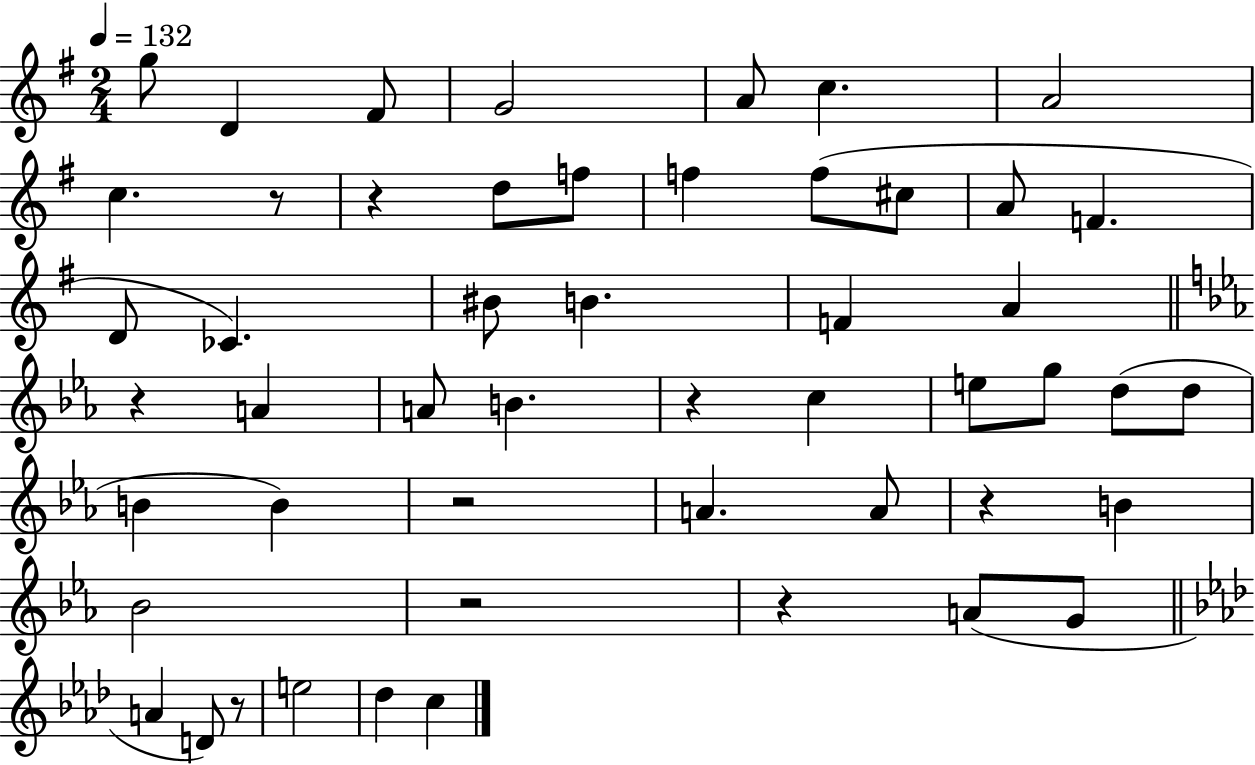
{
  \clef treble
  \numericTimeSignature
  \time 2/4
  \key g \major
  \tempo 4 = 132
  g''8 d'4 fis'8 | g'2 | a'8 c''4. | a'2 | \break c''4. r8 | r4 d''8 f''8 | f''4 f''8( cis''8 | a'8 f'4. | \break d'8 ces'4.) | bis'8 b'4. | f'4 a'4 | \bar "||" \break \key ees \major r4 a'4 | a'8 b'4. | r4 c''4 | e''8 g''8 d''8( d''8 | \break b'4 b'4) | r2 | a'4. a'8 | r4 b'4 | \break bes'2 | r2 | r4 a'8( g'8 | \bar "||" \break \key aes \major a'4 d'8) r8 | e''2 | des''4 c''4 | \bar "|."
}